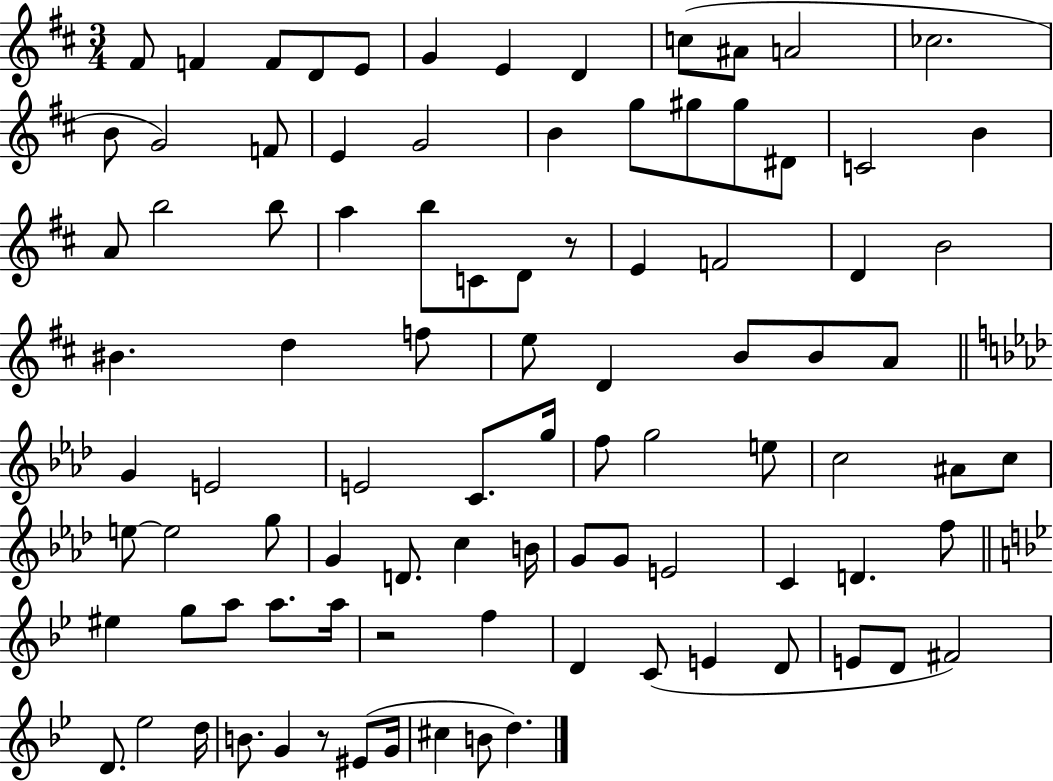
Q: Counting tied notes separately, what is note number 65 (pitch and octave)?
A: C4